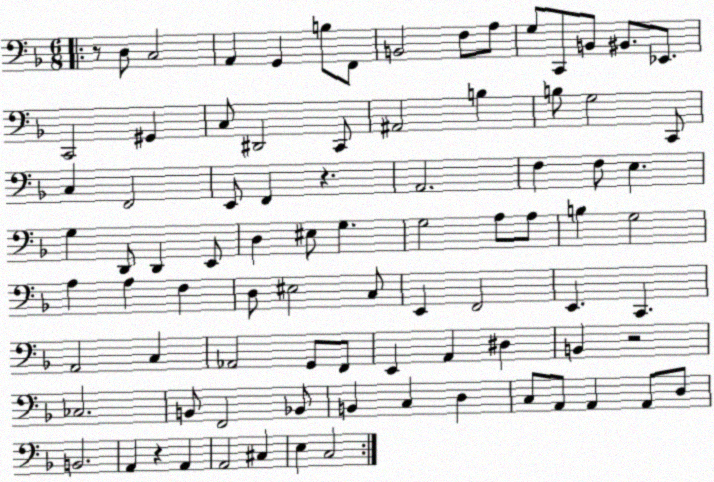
X:1
T:
M:6/8
L:1/8
K:F clef=bass
|: z D, C,4 | A,,2 G,,2 =B, F,, | =B,,4 F, A, | G, C,, =B,, ^B,,3/2 _E,,3/2 |
C,,4 ^G,,2 | C, ^D,,4 C,, | ^A,,4 =B,2 | =B, G,4 C,, |
C,2 F,,4 | E,, F,,2 z3 | A,,6 | F,2 F, E,3 |
G,2 D,, D,,2 E,, | D,2 ^E, G,3 | G,4 A, A, | =B,2 G,4 |
A,2 A,2 F,2 | D, ^E,4 C, | E,,2 F,,4 | E,,3 C,,3 |
A,,4 C,2 | _A,,4 G,, F,, | E,,2 A,,2 ^D,2 | =B,,2 z4 |
_C,6 | =B,, F,,4 _B,, | =B,,2 C,2 D,2 | C, A,, A,,2 A,, D, |
=B,,6 | A,,2 z2 A,,2 | A,,4 ^C,2 | E,2 C,4 :|